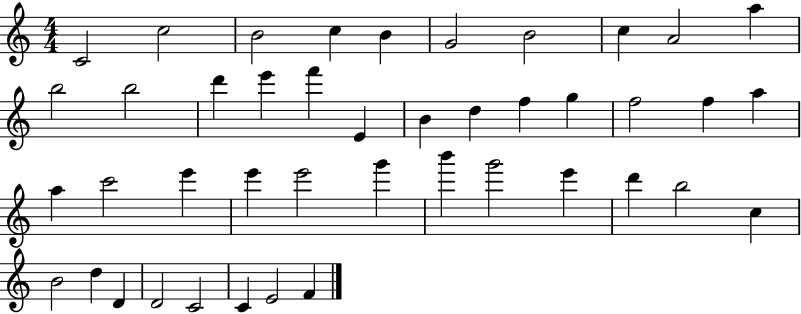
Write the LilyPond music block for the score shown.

{
  \clef treble
  \numericTimeSignature
  \time 4/4
  \key c \major
  c'2 c''2 | b'2 c''4 b'4 | g'2 b'2 | c''4 a'2 a''4 | \break b''2 b''2 | d'''4 e'''4 f'''4 e'4 | b'4 d''4 f''4 g''4 | f''2 f''4 a''4 | \break a''4 c'''2 e'''4 | e'''4 e'''2 g'''4 | b'''4 g'''2 e'''4 | d'''4 b''2 c''4 | \break b'2 d''4 d'4 | d'2 c'2 | c'4 e'2 f'4 | \bar "|."
}